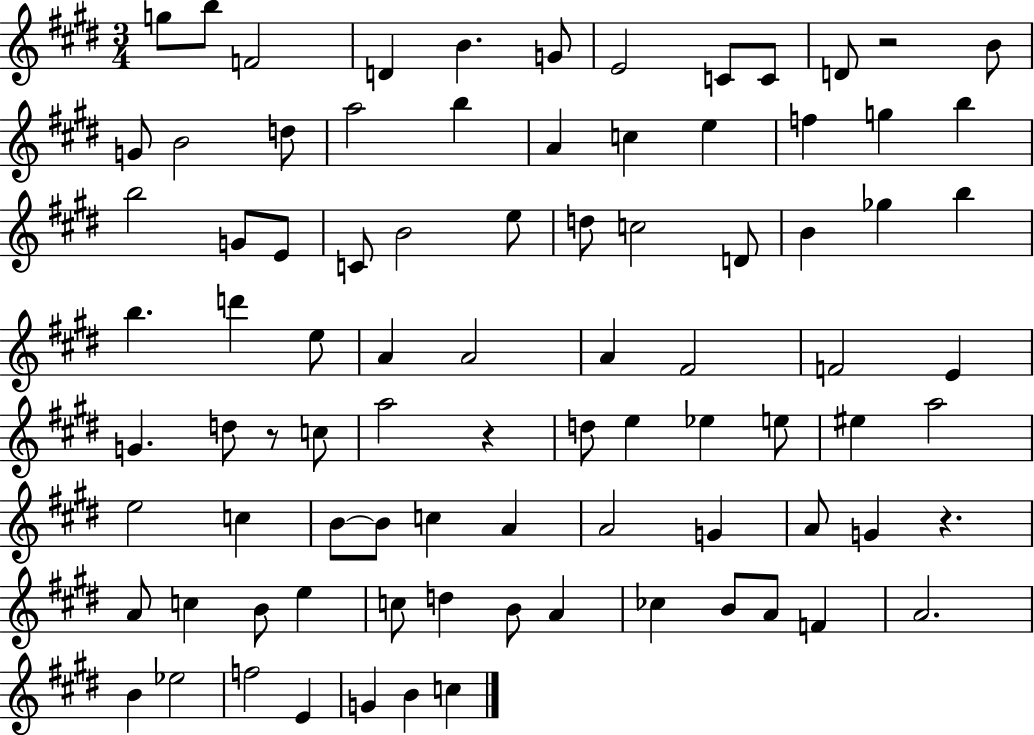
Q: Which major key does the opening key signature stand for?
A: E major